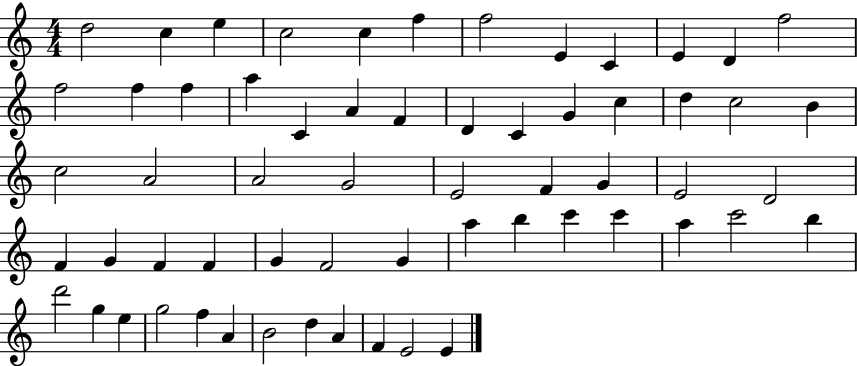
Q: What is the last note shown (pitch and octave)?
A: E4